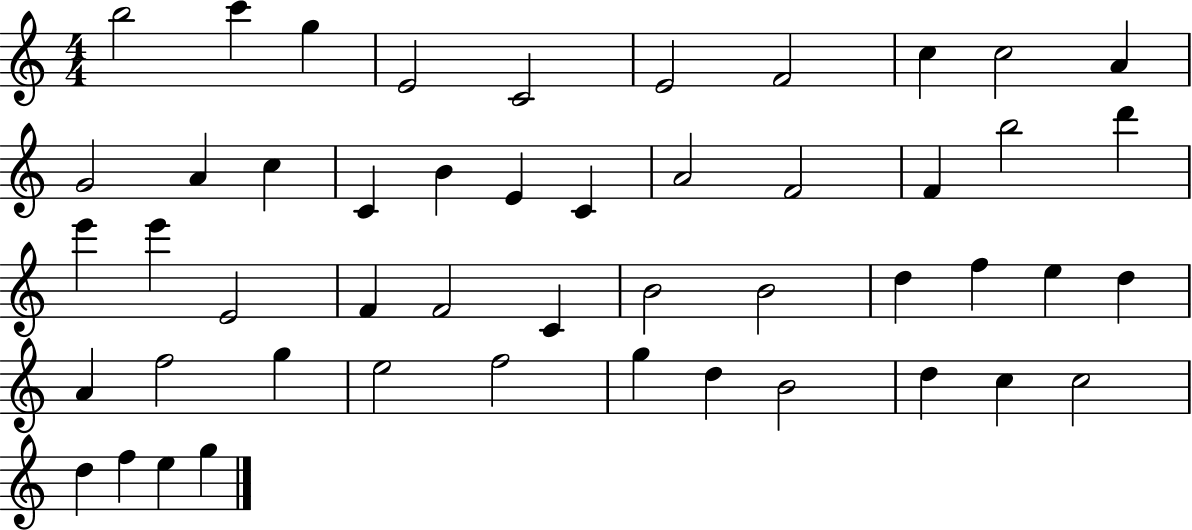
{
  \clef treble
  \numericTimeSignature
  \time 4/4
  \key c \major
  b''2 c'''4 g''4 | e'2 c'2 | e'2 f'2 | c''4 c''2 a'4 | \break g'2 a'4 c''4 | c'4 b'4 e'4 c'4 | a'2 f'2 | f'4 b''2 d'''4 | \break e'''4 e'''4 e'2 | f'4 f'2 c'4 | b'2 b'2 | d''4 f''4 e''4 d''4 | \break a'4 f''2 g''4 | e''2 f''2 | g''4 d''4 b'2 | d''4 c''4 c''2 | \break d''4 f''4 e''4 g''4 | \bar "|."
}